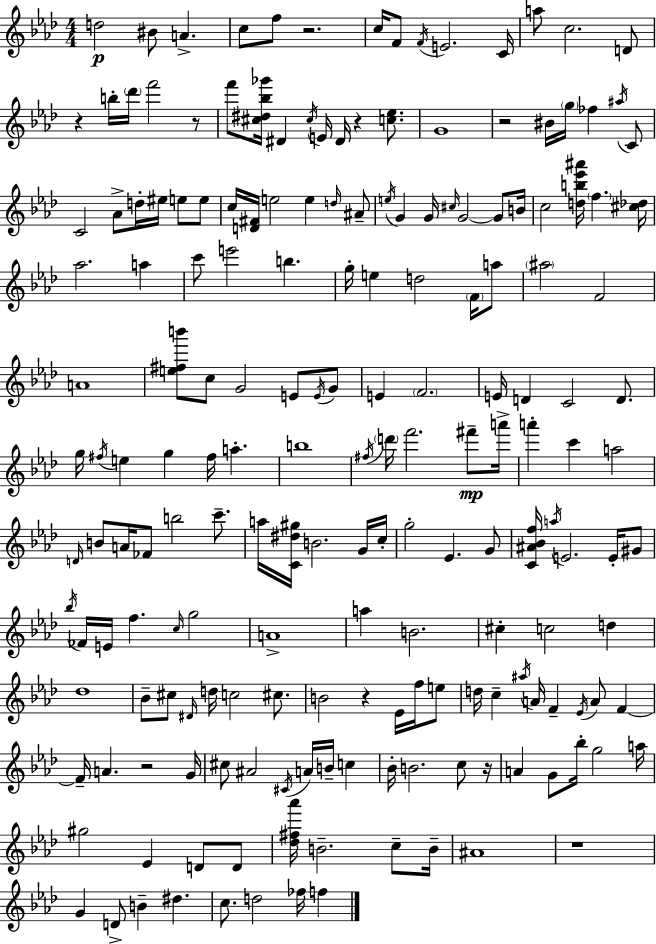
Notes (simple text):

D5/h B#4/e A4/q. C5/e F5/e R/h. C5/s F4/e {F4/s} E4/h. C4/s A5/e C5/h. D4/e R/q B5/s Db6/s F6/h R/e F6/e [C#5,D#5,Bb5,Gb6]/s D#4/q {C#5/s} E4/s D#4/s R/q [C5,Eb5]/e. G4/w R/h B#4/s G5/s Fb5/q {A#5/s} C4/e C4/h Ab4/e D5/s E#5/s E5/e E5/e C5/s [D4,F#4]/s E5/h E5/q {D5/s} A#4/e {E5/s} G4/q G4/s {C#5/s} G4/h G4/e B4/s C5/h [D5,B5,Eb6,A#6]/s F5/q. [C#5,Db5]/s Ab5/h. A5/q C6/e E6/h B5/q. G5/s E5/q D5/h F4/s A5/e A#5/h F4/h A4/w [E5,F#5,B6]/e C5/e G4/h E4/e {E4/s} G4/e E4/q F4/h. E4/s D4/q C4/h D4/e. G5/s {F#5/s} E5/q G5/q F#5/s A5/q. B5/w {F#5/s} D6/s F6/h. F#6/e A6/s A6/q C6/q A5/h {D4/s} B4/e A4/s Fb4/e B5/h C6/e. A5/s [C4,D#5,G#5]/s B4/h. G4/s C5/s G5/h Eb4/q. G4/e [C4,A#4,Bb4,F5]/s {A5/s} E4/h. E4/s G#4/e {Bb5/s} Fb4/s E4/s F5/q. {C5/s} G5/h A4/w A5/q B4/h. C#5/q C5/h D5/q Db5/w Bb4/e C#5/e {D#4/s} D5/s C5/h C#5/e. B4/h R/q Eb4/s F5/s E5/e D5/s C5/q {A#5/s} A4/s F4/q {Eb4/s} A4/e F4/q F4/s A4/q. R/h G4/s C#5/e A#4/h {C#4/s} A4/s B4/s C5/q Bb4/s B4/h. C5/e R/s A4/q G4/e Bb5/s G5/h A5/s G#5/h Eb4/q D4/e D4/e [Db5,F#5,Ab6]/s B4/h. C5/e B4/s A#4/w R/w G4/q D4/e B4/q D#5/q. C5/e. D5/h Fb5/s F5/q